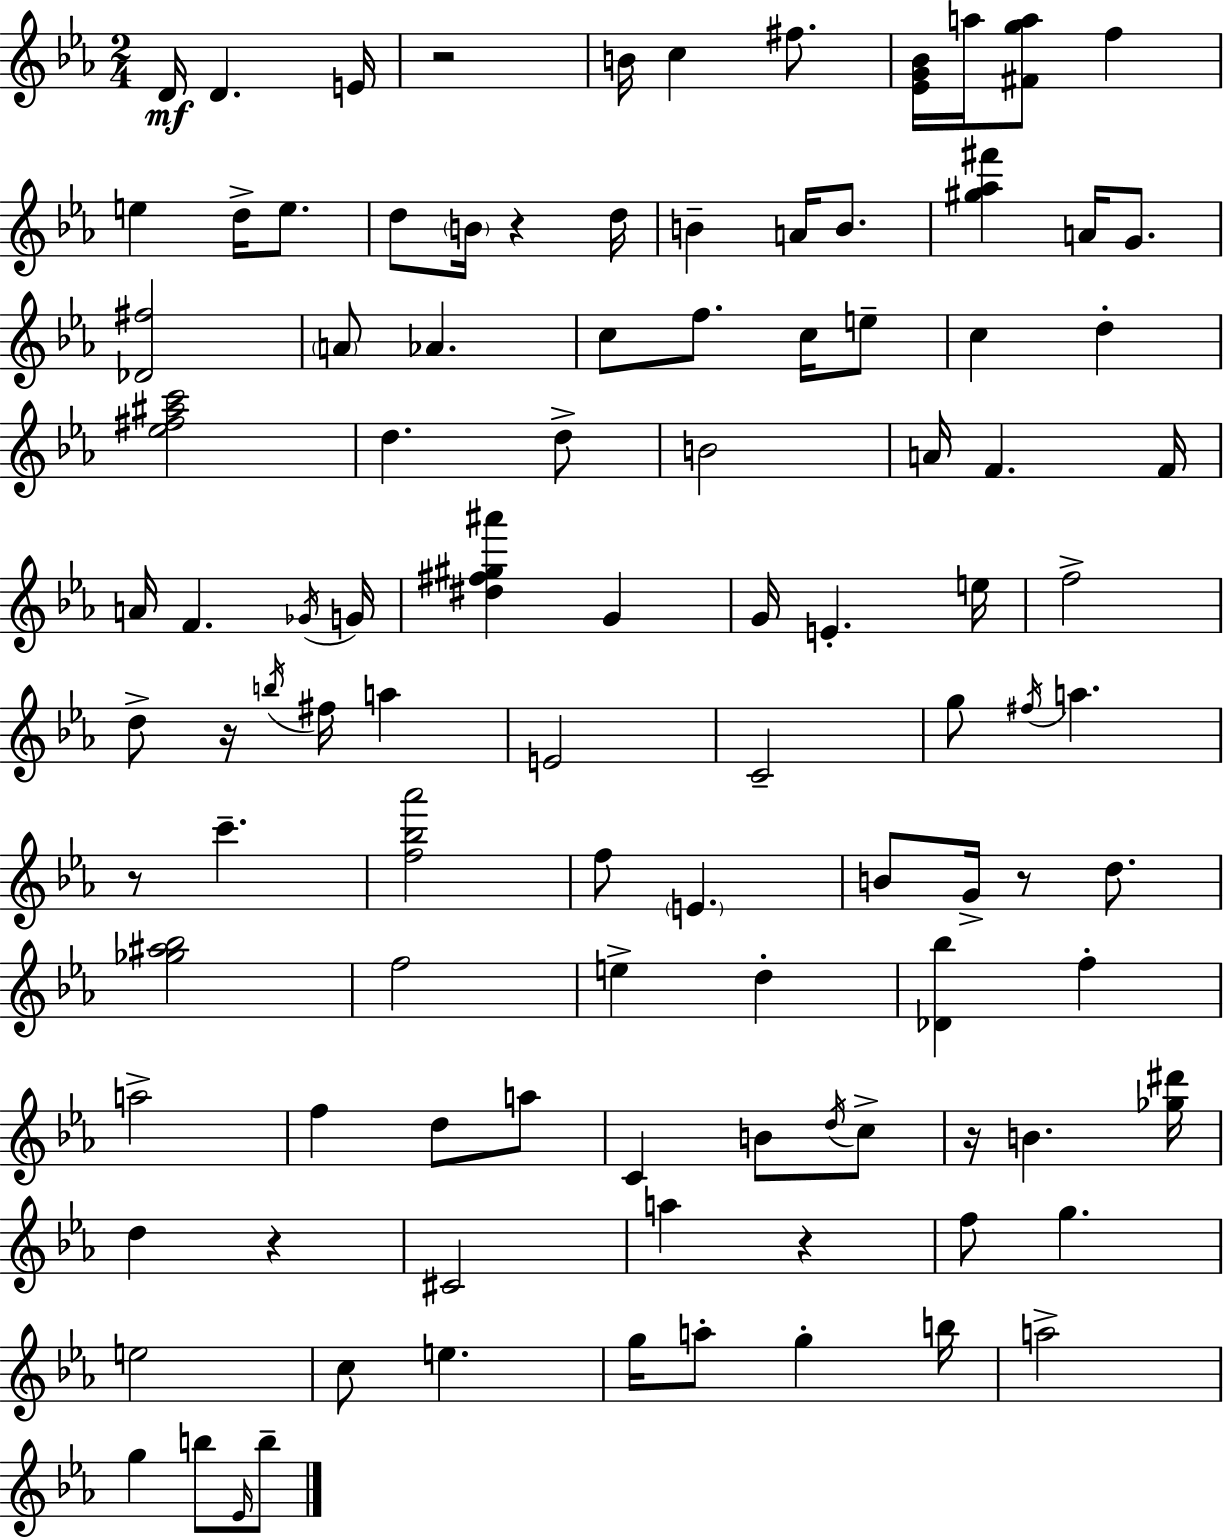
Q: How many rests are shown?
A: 8